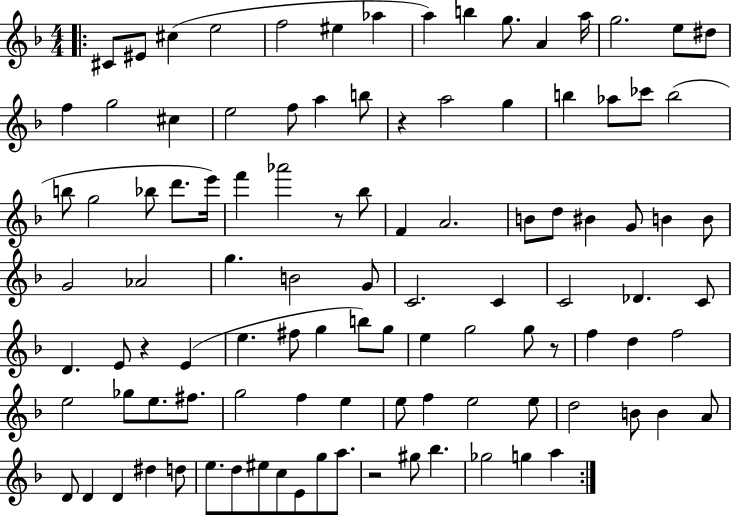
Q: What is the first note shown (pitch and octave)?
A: C#4